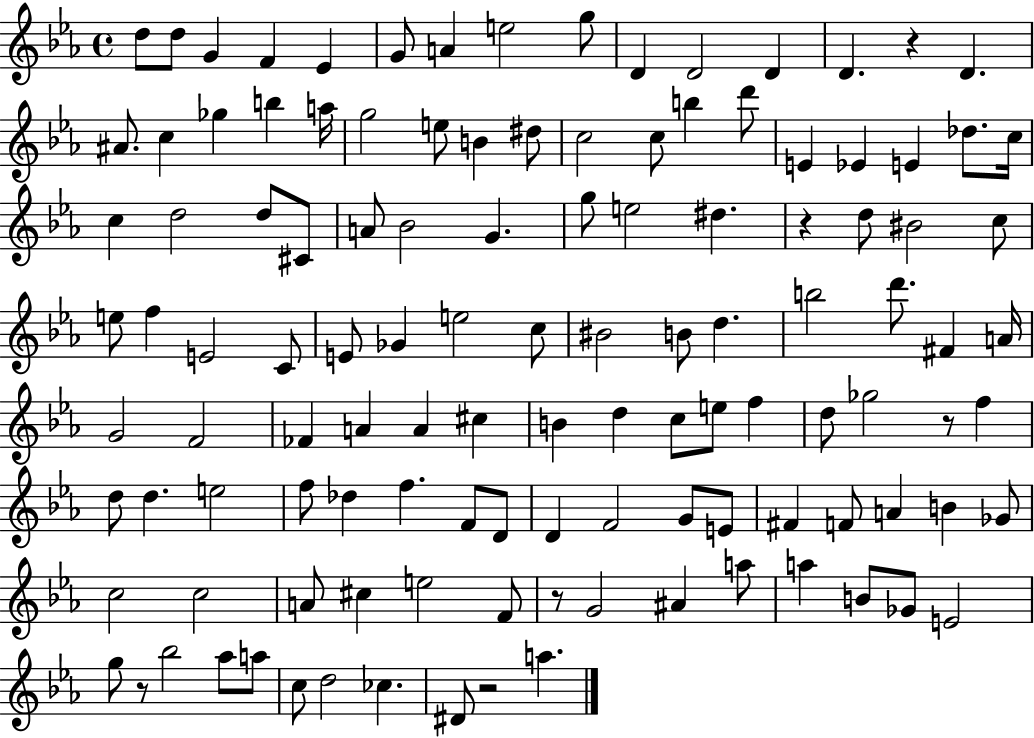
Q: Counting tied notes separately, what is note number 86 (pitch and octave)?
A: E4